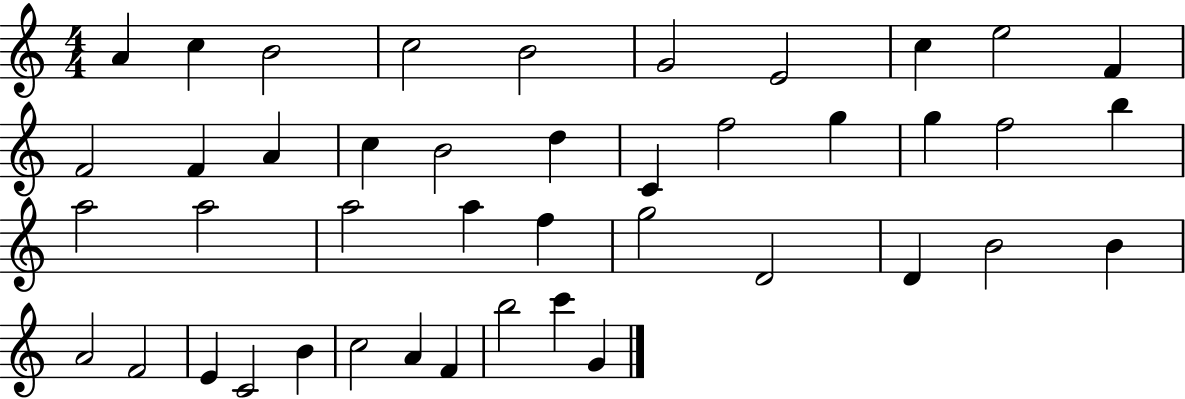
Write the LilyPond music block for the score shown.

{
  \clef treble
  \numericTimeSignature
  \time 4/4
  \key c \major
  a'4 c''4 b'2 | c''2 b'2 | g'2 e'2 | c''4 e''2 f'4 | \break f'2 f'4 a'4 | c''4 b'2 d''4 | c'4 f''2 g''4 | g''4 f''2 b''4 | \break a''2 a''2 | a''2 a''4 f''4 | g''2 d'2 | d'4 b'2 b'4 | \break a'2 f'2 | e'4 c'2 b'4 | c''2 a'4 f'4 | b''2 c'''4 g'4 | \break \bar "|."
}